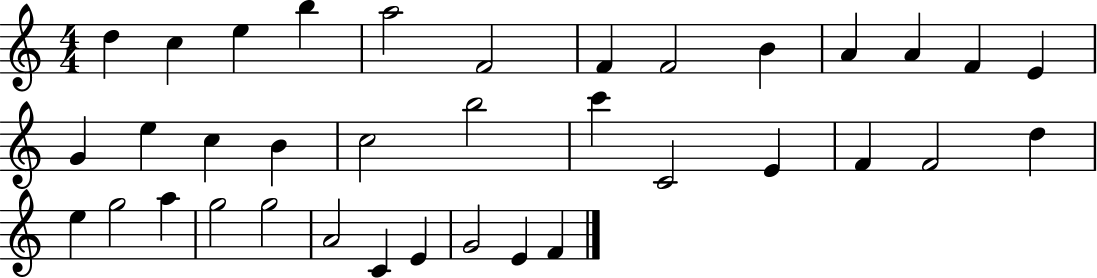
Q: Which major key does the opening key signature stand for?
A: C major